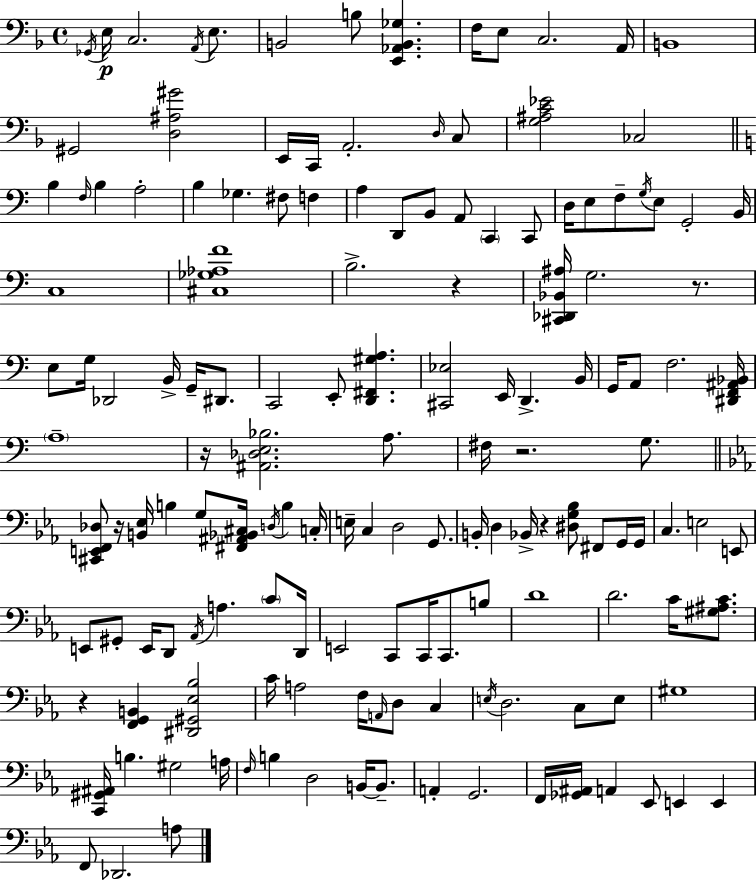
{Gb2/s} E3/s C3/h. {A2/s} E3/e. B2/h B3/e [E2,Ab2,B2,Gb3]/q. F3/s E3/e C3/h. A2/s B2/w G#2/h [D3,A#3,G#4]/h E2/s C2/s A2/h. {D3/s} C3/e [G3,A#3,C4,Eb4]/h Cb3/h B3/q {F3/s} B3/q A3/h B3/q Gb3/q. F#3/e F3/q A3/q D2/e B2/e A2/e C2/q C2/e D3/s E3/e F3/e {G3/s} E3/e G2/h B2/s C3/w [C#3,Gb3,Ab3,F4]/w B3/h. R/q [C#2,Db2,Bb2,A#3]/s G3/h. R/e. E3/e G3/s Db2/h B2/s G2/s D#2/e. C2/h E2/e [D2,F#2,G#3,A3]/q. [C#2,Eb3]/h E2/s D2/q. B2/s G2/s A2/e F3/h. [D#2,F2,A#2,Bb2]/s A3/w R/s [A#2,Db3,E3,Bb3]/h. A3/e. F#3/s R/h. G3/e. [C#2,E2,F2,Db3]/e R/s [B2,Eb3]/s B3/q G3/e [F#2,A#2,Bb2,C#3]/s {D3/s} B3/q C3/s E3/s C3/q D3/h G2/e. B2/s D3/q Bb2/s R/q [D#3,G3,Bb3]/e F#2/e G2/s G2/s C3/q. E3/h E2/e E2/e G#2/e E2/s D2/e {Ab2/s} A3/q. C4/e D2/s E2/h C2/e C2/s C2/e. B3/e D4/w D4/h. C4/s [G#3,A#3,C4]/e. R/q [F2,G2,B2]/q [D#2,G#2,Eb3,Bb3]/h C4/s A3/h F3/s {A2/s} D3/e C3/q {E3/s} D3/h. C3/e E3/e G#3/w [C2,G#2,A#2]/s B3/q. G#3/h A3/s {F3/s} B3/q D3/h B2/s B2/e. A2/q G2/h. F2/s [Gb2,A#2]/s A2/q Eb2/e E2/q E2/q F2/e Db2/h. A3/e